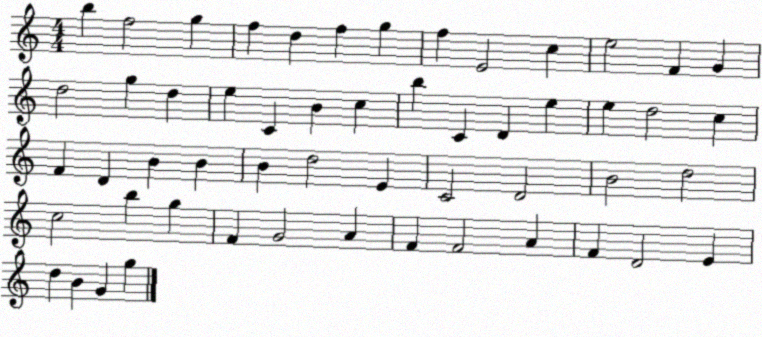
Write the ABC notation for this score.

X:1
T:
M:4/4
L:1/8
K:C
b2 f4 g2 | f2 d2 f2 g2 | f2 E4 c2 | e4 F2 G2 |
d4 g2 d2 | e2 C2 B2 c2 | b2 C2 D2 e2 | e2 d4 c2 |
F2 D2 B2 B2 | B2 d4 E2 | C4 D4 | B4 d4 |
c4 b2 g2 | F2 G4 A2 | F2 F4 A2 | F2 D4 E2 |
d2 B2 G2 g2 |]